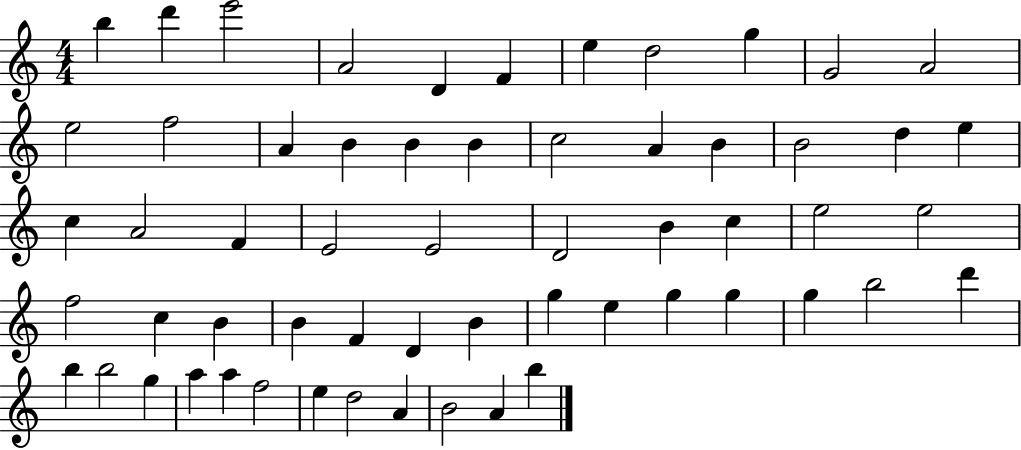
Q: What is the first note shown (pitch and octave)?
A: B5